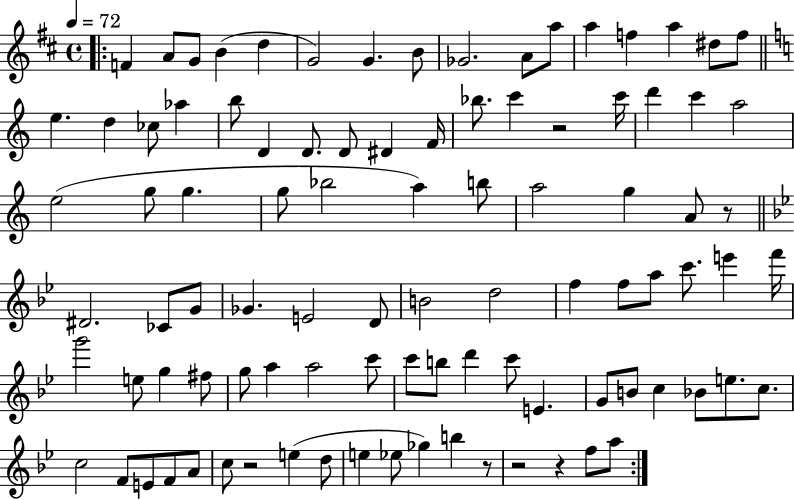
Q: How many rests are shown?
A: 6